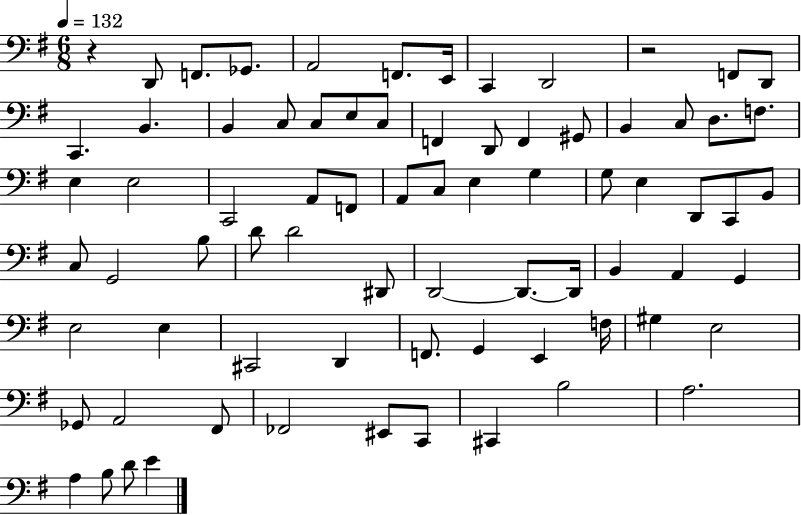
R/q D2/e F2/e. Gb2/e. A2/h F2/e. E2/s C2/q D2/h R/h F2/e D2/e C2/q. B2/q. B2/q C3/e C3/e E3/e C3/e F2/q D2/e F2/q G#2/e B2/q C3/e D3/e. F3/e. E3/q E3/h C2/h A2/e F2/e A2/e C3/e E3/q G3/q G3/e E3/q D2/e C2/e B2/e C3/e G2/h B3/e D4/e D4/h D#2/e D2/h D2/e. D2/s B2/q A2/q G2/q E3/h E3/q C#2/h D2/q F2/e. G2/q E2/q F3/s G#3/q E3/h Gb2/e A2/h F#2/e Fb2/h E#2/e C2/e C#2/q B3/h A3/h. A3/q B3/e D4/e E4/q